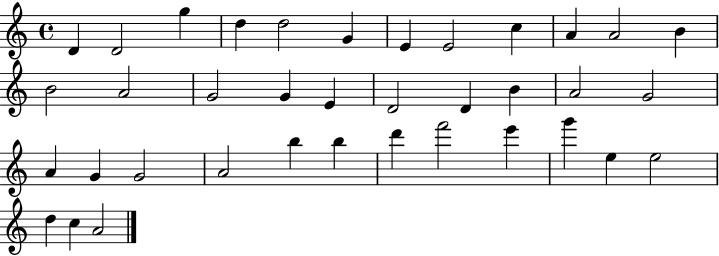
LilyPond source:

{
  \clef treble
  \time 4/4
  \defaultTimeSignature
  \key c \major
  d'4 d'2 g''4 | d''4 d''2 g'4 | e'4 e'2 c''4 | a'4 a'2 b'4 | \break b'2 a'2 | g'2 g'4 e'4 | d'2 d'4 b'4 | a'2 g'2 | \break a'4 g'4 g'2 | a'2 b''4 b''4 | d'''4 f'''2 e'''4 | g'''4 e''4 e''2 | \break d''4 c''4 a'2 | \bar "|."
}